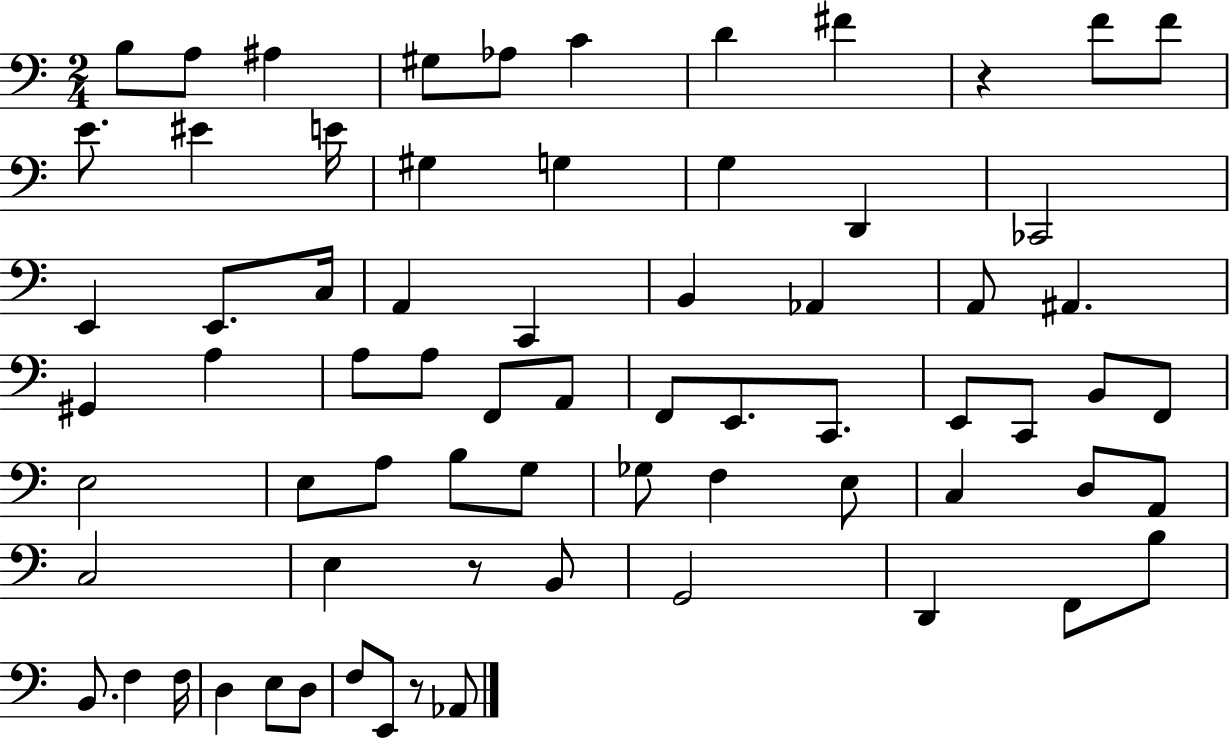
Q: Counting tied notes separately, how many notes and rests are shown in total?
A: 70